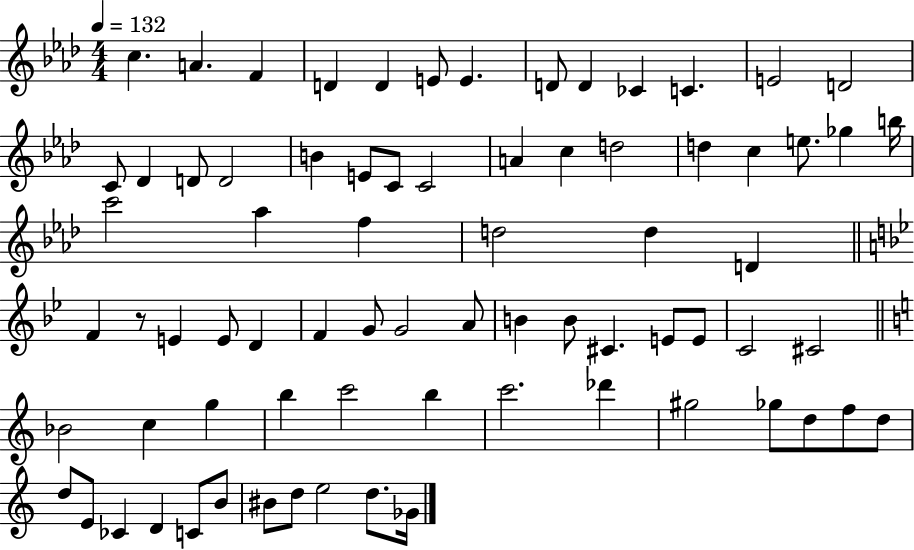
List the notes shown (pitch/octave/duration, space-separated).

C5/q. A4/q. F4/q D4/q D4/q E4/e E4/q. D4/e D4/q Cb4/q C4/q. E4/h D4/h C4/e Db4/q D4/e D4/h B4/q E4/e C4/e C4/h A4/q C5/q D5/h D5/q C5/q E5/e. Gb5/q B5/s C6/h Ab5/q F5/q D5/h D5/q D4/q F4/q R/e E4/q E4/e D4/q F4/q G4/e G4/h A4/e B4/q B4/e C#4/q. E4/e E4/e C4/h C#4/h Bb4/h C5/q G5/q B5/q C6/h B5/q C6/h. Db6/q G#5/h Gb5/e D5/e F5/e D5/e D5/e E4/e Cb4/q D4/q C4/e B4/e B#4/e D5/e E5/h D5/e. Gb4/s